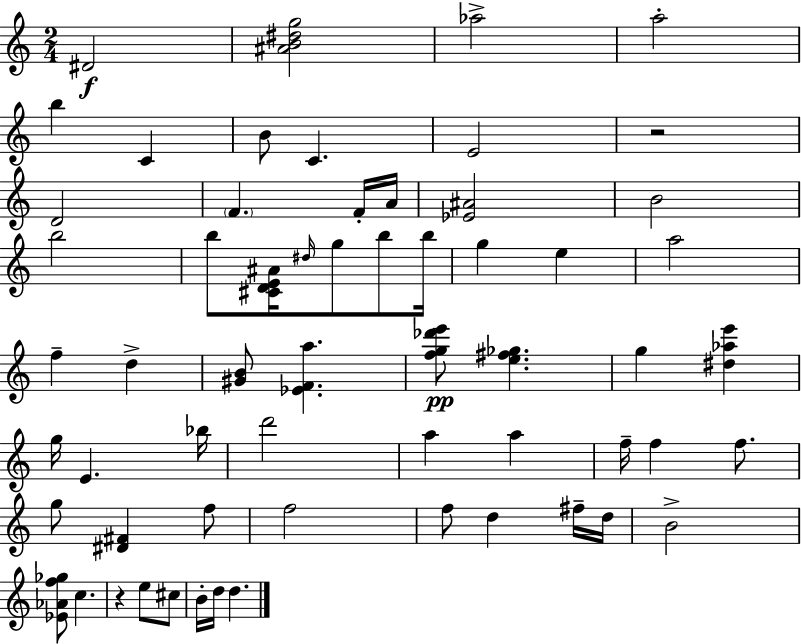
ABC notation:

X:1
T:
M:2/4
L:1/8
K:Am
!f!^D4 | [^AB^dg]4 | !accent!_a4 | .a4 |
b2 C2 | B C3 | E4 | z4 |
D4 | F3 .F/2 A/2 | [_E^A]4 | B4 |
b4 | b [^CDE^A]/2 {^d/2} g b b/2 | g2 e2 | a4 |
!tenuto!f2 !accent!d2 | [^GB] [_EFa]3 | !pp![fg_d'e'] [e^f_g]3 | g2 [^d_ae']2 |
g/2 E3 _b/2 | d'4 | a2 a2 | !tenuto!f/2 f2 f3/2 |
g [^D^F]2 =f | f4 | f d2 !tenuto!^f/2 d/2 | !accent!B4 |
[_E_Af_g] c3 | z2 e ^c | .B/2 d/2 d3 |]